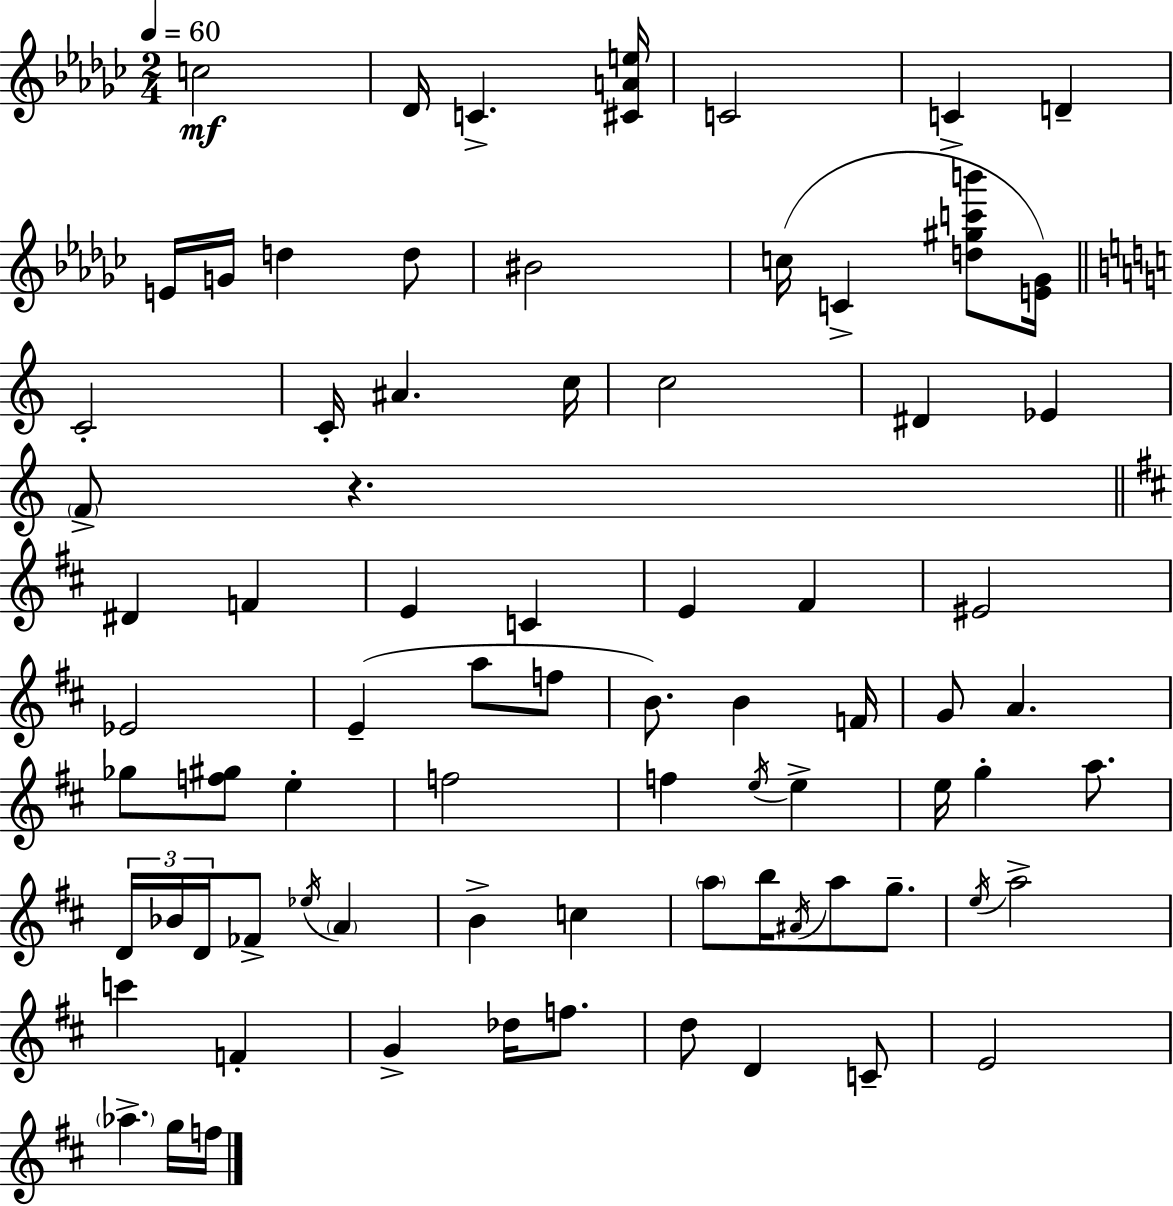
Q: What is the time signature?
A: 2/4